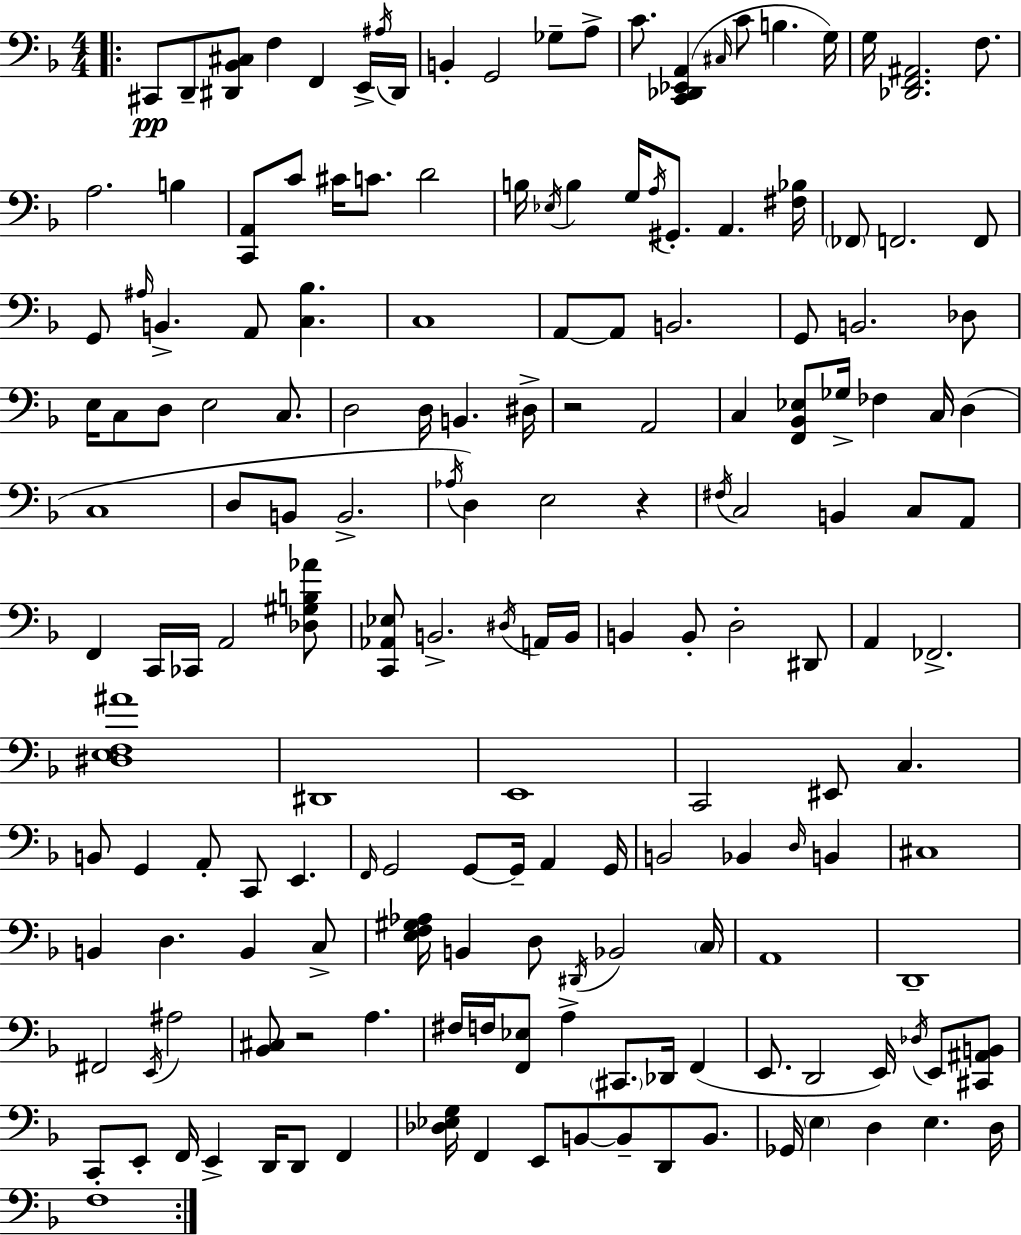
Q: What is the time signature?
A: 4/4